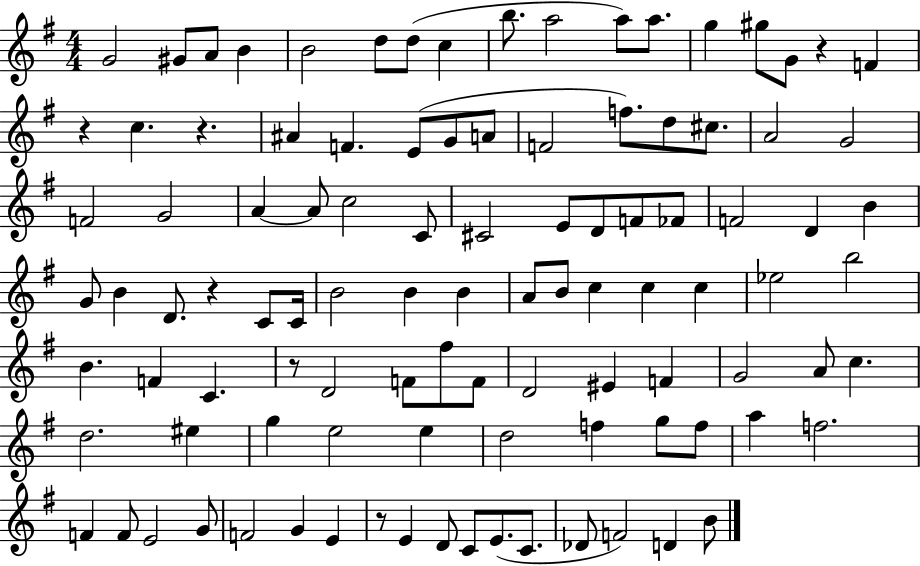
X:1
T:
M:4/4
L:1/8
K:G
G4 ^G A B2 | B4 d (d c2 | b3/2 a4 a) a3/2 | g2 ^g =G z2 =F2 |
z2 c3 z3 | ^A2 =F3 (E G =A | =F4 =f3/2) d ^c3/2 | A4 G4 |
=F4 G4 | A2- A c4 C | ^C4 E D =F _F | =F4 D2 B2 |
G B2 D3/2 z2 C C/2 | B4 B2 B2 | A B c2 c2 c2 | _e4 b4 |
B3 =F2 C3 | z D4 =F ^f =F | D4 ^E2 =F2 | G4 A c3 |
d6 ^e2 | g2 e4 e2 | d4 =f2 g =f | a2 =f6 |
=F2 =F E4 G | =F4 G2 E2 | z E2 D C (E3/2 C3/2 | _D =F4) =D2 B |]